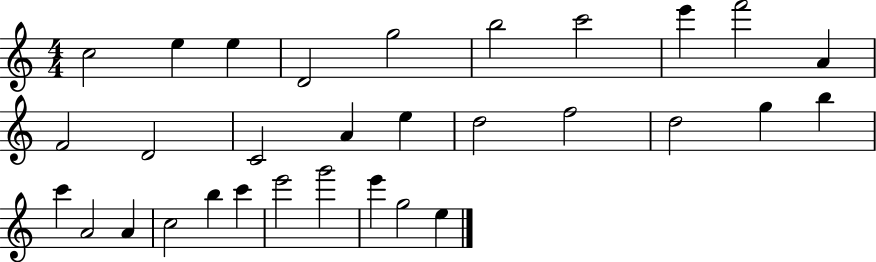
X:1
T:
M:4/4
L:1/8
K:C
c4 e2 e2 | D4 g4 | b4 c'4 | e'2 f'4 A2 |
F4 D4 | C4 A2 e2 | d4 f4 | d4 g2 b2 |
c'2 A4 A2 | c4 b2 c'2 | e'4 g'4 | e'2 g4 e2 |]